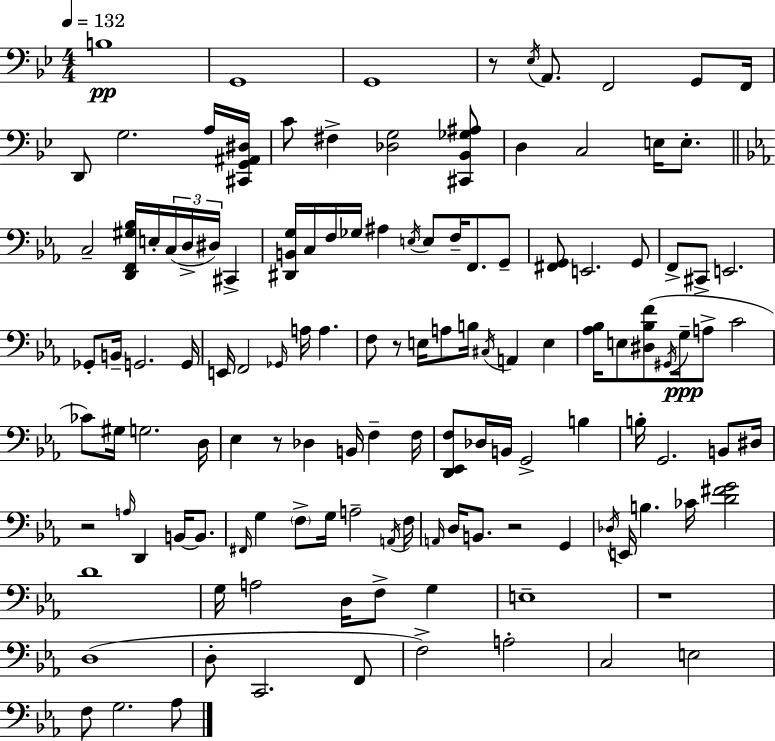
B3/w G2/w G2/w R/e {Eb3/s} A2/e. F2/h G2/e F2/s D2/e G3/h. A3/s [C#2,G2,A#2,D#3]/s C4/e F#3/q [Db3,G3]/h [C#2,Bb2,Gb3,A#3]/e D3/q C3/h E3/s E3/e. C3/h [D2,F2,G#3,Bb3]/s E3/s 3(C3/s D3/s D#3/s) C#2/q [D#2,B2,G3]/s C3/s F3/s Gb3/s A#3/q {E3/s} E3/e F3/s F2/e. G2/e [F#2,G2]/e E2/h. G2/e F2/e C#2/e E2/h. Gb2/e B2/s G2/h. G2/s E2/s F2/h {Gb2/s} A3/s A3/q. F3/e R/e E3/s A3/e B3/s {C#3/s} A2/q E3/q [Ab3,Bb3]/s E3/e [D#3,Bb3,F4]/e {G#2/s} G3/s A3/e C4/h Cb4/e G#3/s G3/h. D3/s Eb3/q R/e Db3/q B2/s F3/q F3/s [D2,Eb2,F3]/e Db3/s B2/s G2/h B3/q B3/s G2/h. B2/e D#3/s R/h {A3/s} D2/q B2/s B2/e. {F#2/s} G3/q F3/e G3/s A3/h {A2/s} F3/s {A2/s} D3/s B2/e. R/h G2/q {Db3/s} E2/s B3/q. Cb4/s [D4,F#4,G4]/h D4/w G3/s A3/h D3/s F3/e G3/q E3/w R/w D3/w D3/e C2/h. F2/e F3/h A3/h C3/h E3/h F3/e G3/h. Ab3/e